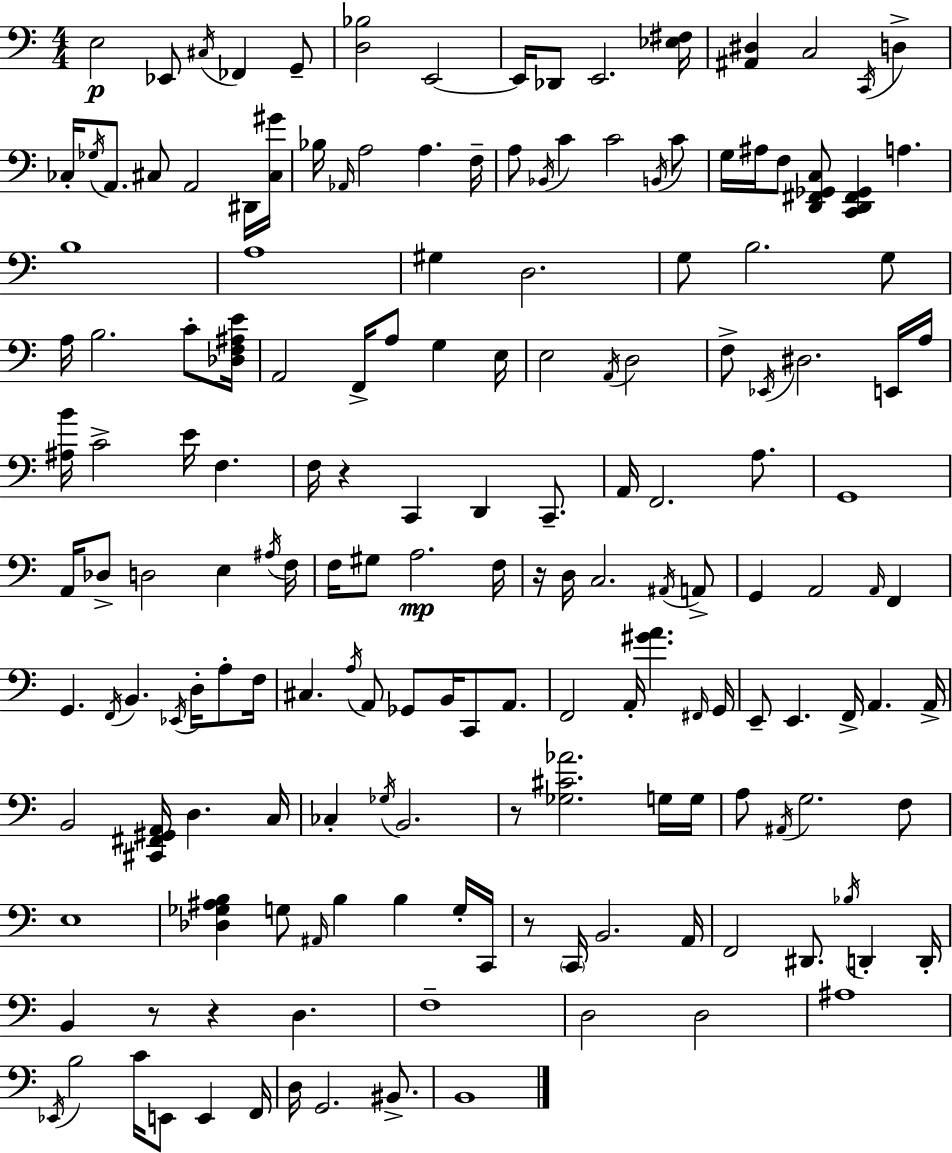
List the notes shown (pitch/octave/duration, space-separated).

E3/h Eb2/e {C#3/s} Fb2/q G2/e [D3,Bb3]/h E2/h E2/s Db2/e E2/h. [Eb3,F#3]/s [A#2,D#3]/q C3/h {C2/s} D3/q Cb3/s {Gb3/s} A2/e. C#3/e A2/h D#2/s [C#3,G#4]/s Bb3/s {Ab2/s} A3/h A3/q. F3/s A3/e {Bb2/s} C4/q C4/h {B2/s} C4/e G3/s A#3/s F3/e [D2,F#2,Gb2,C3]/e [C2,D2,F#2,Gb2]/q A3/q. B3/w A3/w G#3/q D3/h. G3/e B3/h. G3/e A3/s B3/h. C4/e [Db3,F3,A#3,E4]/s A2/h F2/s A3/e G3/q E3/s E3/h {A2/s} D3/h F3/e {Eb2/s} D#3/h. E2/s A3/s [A#3,B4]/s C4/h E4/s F3/q. F3/s R/q C2/q D2/q C2/e. A2/s F2/h. A3/e. G2/w A2/s Db3/e D3/h E3/q {A#3/s} F3/s F3/s G#3/e A3/h. F3/s R/s D3/s C3/h. {A#2/s} A2/e G2/q A2/h {A2/s} F2/q G2/q. {F2/s} B2/q. {Eb2/s} D3/s A3/e F3/s C#3/q. {A3/s} A2/e Gb2/e B2/s C2/e A2/e. F2/h A2/s [G#4,A4]/q. {F#2/s} G2/s E2/e E2/q. F2/s A2/q. A2/s B2/h [C#2,F#2,G#2,A2]/s D3/q. C3/s Cb3/q {Gb3/s} B2/h. R/e [Gb3,C#4,Ab4]/h. G3/s G3/s A3/e {A#2/s} G3/h. F3/e E3/w [Db3,Gb3,A#3,B3]/q G3/e {A#2/s} B3/q B3/q G3/s C2/s R/e C2/s B2/h. A2/s F2/h D#2/e. {Bb3/s} D2/q D2/s B2/q R/e R/q D3/q. F3/w D3/h D3/h A#3/w {Eb2/s} B3/h C4/s E2/e E2/q F2/s D3/s G2/h. B#2/e. B2/w